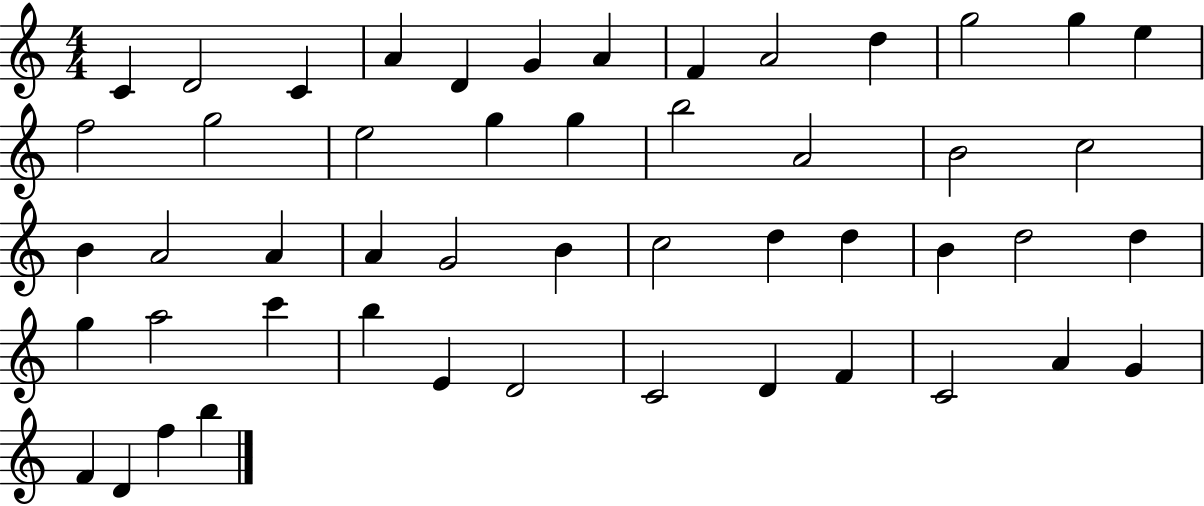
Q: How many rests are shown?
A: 0